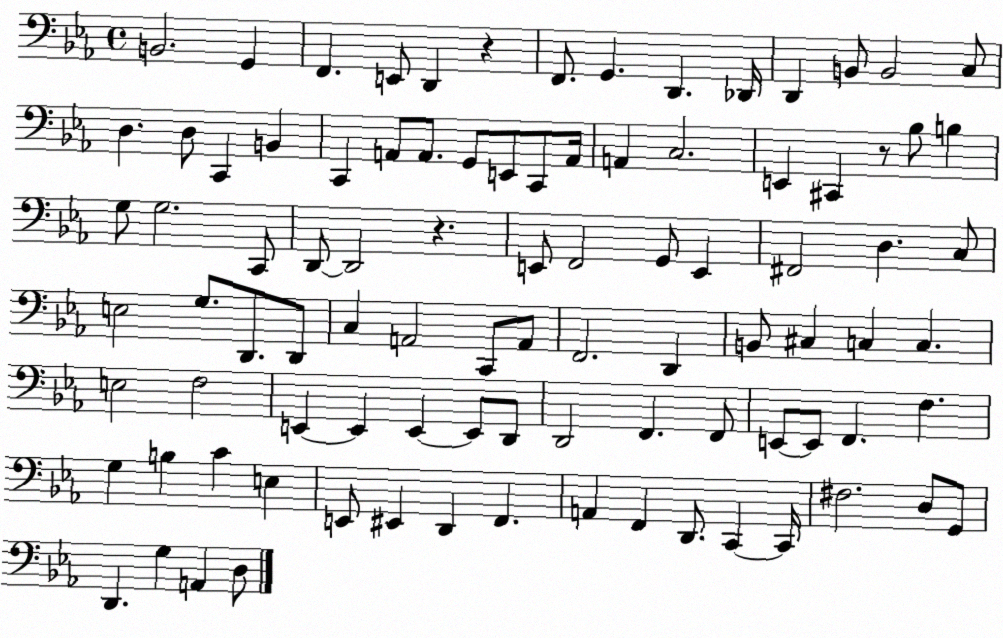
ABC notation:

X:1
T:
M:C
L:1/8
K:Eb clef=bass
=B,,6 G,,2 | F,,3 =E,, D,,2 z2 | F,,3/2 G,,3 D,,3 _D,,/2 | D,,2 =B,, =B,,4 C, |
D,3 D, C,,2 =B,,2 | C,,2 =A,, =A,,3/2 G,, =E,, C,, =A,,/2 | =A,,2 C,6 | =E,,2 ^C,,2 z B, =B,2 |
G, G,6 C,, | D,,- D,,4 z3 | =E,, F,,4 G,, =E,,2 | ^F,,4 D,3 C, |
=E,4 G,3/2 D,,3/2 D,, | C,2 =A,,4 C,, =A,, | F,,6 D,,2 | =B,, ^C,2 =C,2 =C,3 |
=E,4 F,4 | =E,,2- =E,,2 =E,,2- =E,, D,, | D,,4 F,,3 F,, | =E,,- =E,, F,,3 F,3 |
G,2 =B,2 C2 =E,2 | =E,, ^E,,2 D,,2 F,,3 | =A,,2 F,,2 D,,3/2 C,,2- C,,/2 | ^F,6 D, G,, |
D,,3 G,2 =A,,2 D, |]